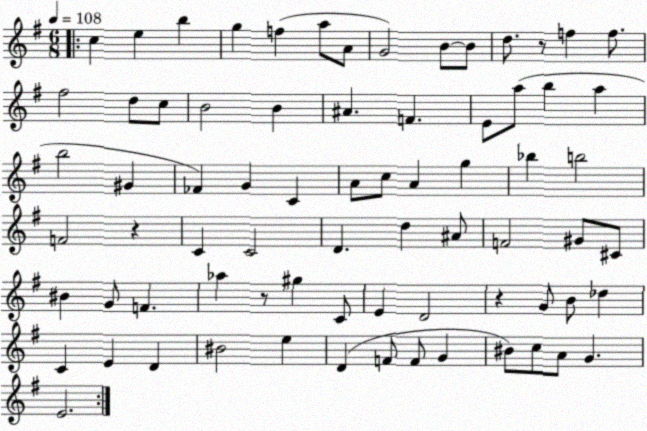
X:1
T:
M:6/8
L:1/8
Q:1/4=108
K:G
|: c2 e2 b2 | g2 (=f2 a A | G4) B- B | d3/2 z =f2 =f3/2 |
f4 d c | B4 B2 | ^A3 =F3 | E (a b2 a2 |
b4 ^G2 | _F2) G2 C2 | A c A2 g2 | _b2 =b4 |
=F4 z2 | C2 C4 | D3 d2 ^A | =F4 ^G ^C |
^B2 G =F3 | _a2 z ^g2 C | E2 D4 | z2 G B _d2 |
C2 E2 D2 | ^B4 e2 | (D2 =F =F G2 | ^B) c A G3 |
E6 :|